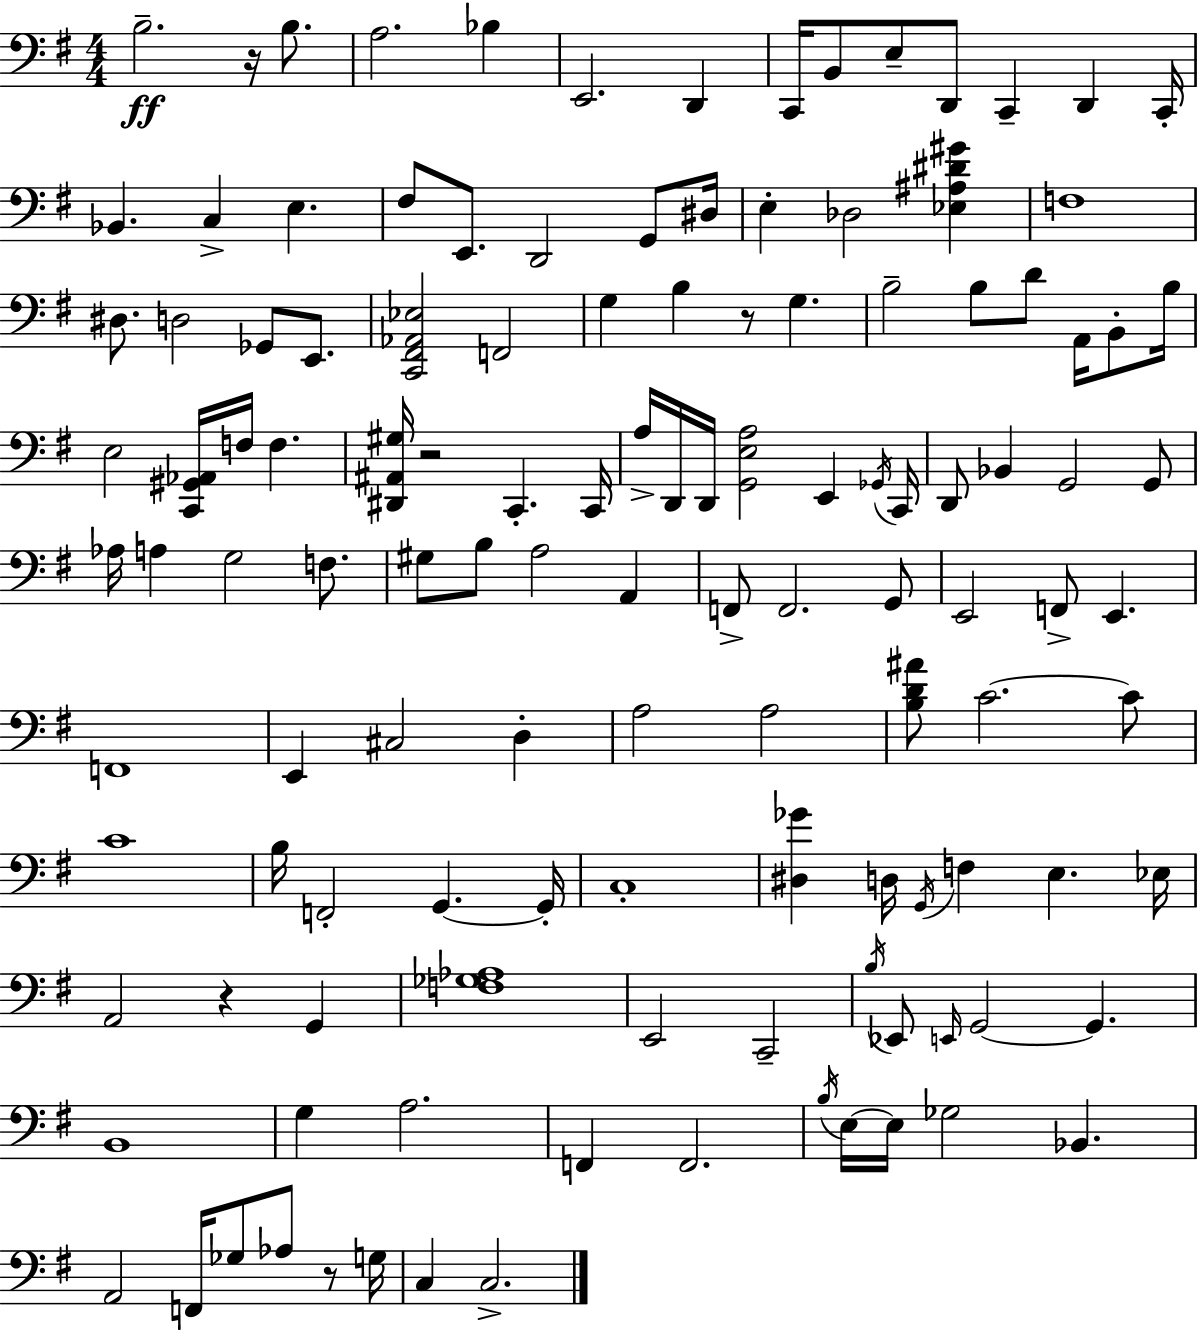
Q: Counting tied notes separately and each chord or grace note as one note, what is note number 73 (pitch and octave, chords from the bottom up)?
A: F2